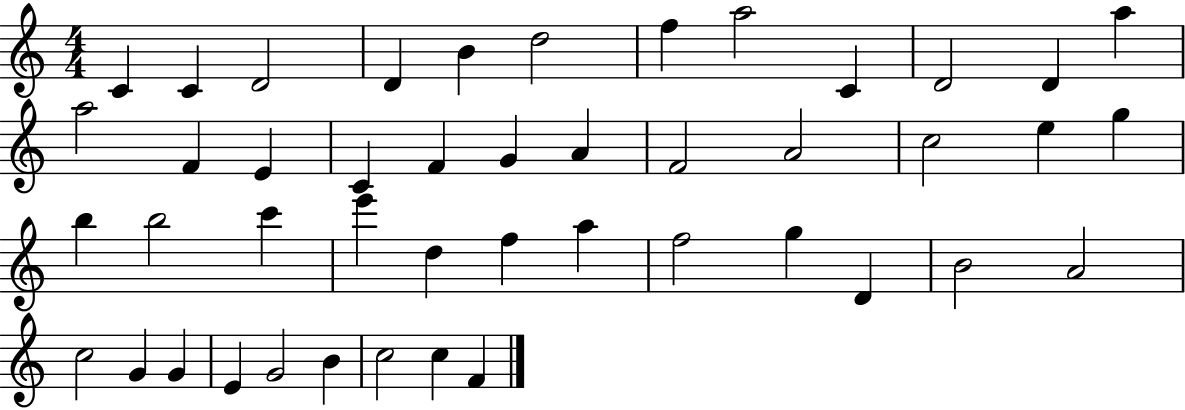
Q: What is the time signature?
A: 4/4